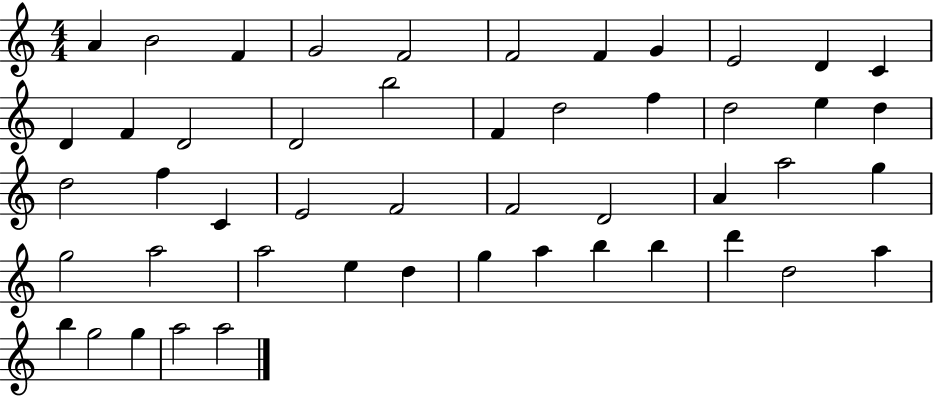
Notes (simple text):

A4/q B4/h F4/q G4/h F4/h F4/h F4/q G4/q E4/h D4/q C4/q D4/q F4/q D4/h D4/h B5/h F4/q D5/h F5/q D5/h E5/q D5/q D5/h F5/q C4/q E4/h F4/h F4/h D4/h A4/q A5/h G5/q G5/h A5/h A5/h E5/q D5/q G5/q A5/q B5/q B5/q D6/q D5/h A5/q B5/q G5/h G5/q A5/h A5/h